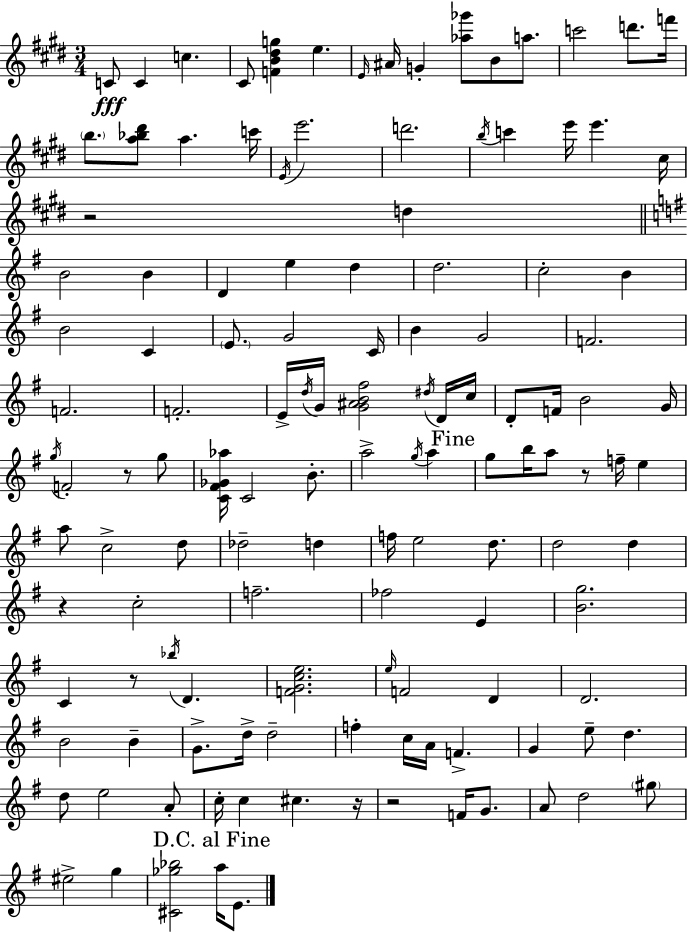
{
  \clef treble
  \numericTimeSignature
  \time 3/4
  \key e \major
  c'8\fff c'4 c''4. | cis'8 <f' b' dis'' g''>4 e''4. | \grace { e'16 } ais'16 g'4-. <aes'' ges'''>8 b'8 a''8. | c'''2 d'''8. f'''16 | \break \parenthesize b''8. <a'' bes'' dis'''>8 a''4. c'''16 | \acciaccatura { e'16 } e'''2. | d'''2. | \acciaccatura { b''16 } c'''4 e'''16 e'''4. cis''16 | \break r2 d''4 | \bar "||" \break \key g \major b'2 b'4 | d'4 e''4 d''4 | d''2. | c''2-. b'4 | \break b'2 c'4 | \parenthesize e'8. g'2 c'16 | b'4 g'2 | f'2. | \break f'2. | f'2.-. | e'16-> \acciaccatura { d''16 } g'16 <g' ais' b' fis''>2 \acciaccatura { dis''16 } d'16 c''16 | d'8-. f'16 b'2 g'16 | \break \acciaccatura { g''16 } f'2-. r8 g''8 | <c' fis' ges' aes''>16 c'2 b'8.-. | a''2-> \acciaccatura { g''16 } a''4 | \once \override Score.RehearsalMark.break-visibility = #begin-of-line-invisible \once \override Score.RehearsalMark.self-alignment-X = #RIGHT \mark "Fine" g''8 b''16 a''8 r8 f''16-- e''4 | \break a''8 c''2-> d''8 | des''2-- d''4 | f''16 e''2 d''8. | d''2 d''4 | \break r4 c''2-. | f''2.-- | fes''2 e'4 | <b' g''>2. | \break c'4 r8 \acciaccatura { bes''16 } d'4. | <f' g' c'' e''>2. | \grace { e''16 } f'2 d'4 | d'2. | \break b'2 b'4-- | g'8.-> d''16-> d''2-- | f''4-. c''16 a'16 f'4.-> | g'4 e''8-- d''4. | \break d''8 e''2 a'8-. | c''16-. c''4 cis''4. r16 | r2 f'16 g'8. | a'8 d''2 \parenthesize gis''8 | \break eis''2-> g''4 | <cis' ges'' bes''>2 a''16 e'8. | \once \override Score.RehearsalMark.break-visibility = #begin-of-line-invisible \once \override Score.RehearsalMark.self-alignment-X = #RIGHT \mark "D.C. al Fine" \bar "|."
}